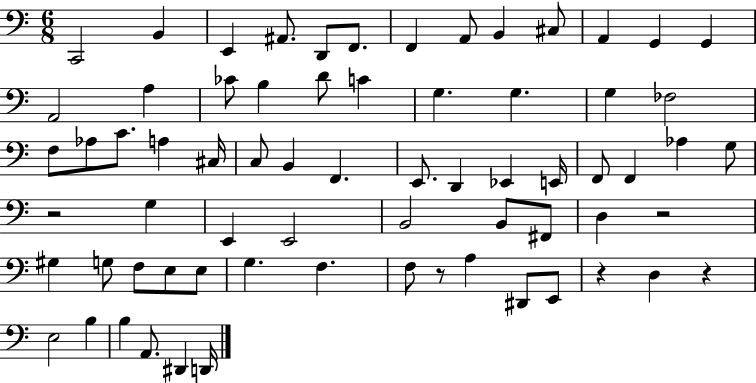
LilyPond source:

{
  \clef bass
  \numericTimeSignature
  \time 6/8
  \key c \major
  c,2 b,4 | e,4 ais,8. d,8 f,8. | f,4 a,8 b,4 cis8 | a,4 g,4 g,4 | \break a,2 a4 | ces'8 b4 d'8 c'4 | g4. g4. | g4 fes2 | \break f8 aes8 c'8. a4 cis16 | c8 b,4 f,4. | e,8. d,4 ees,4 e,16 | f,8 f,4 aes4 g8 | \break r2 g4 | e,4 e,2 | b,2 b,8 fis,8 | d4 r2 | \break gis4 g8 f8 e8 e8 | g4. f4. | f8 r8 a4 dis,8 e,8 | r4 d4 r4 | \break e2 b4 | b4 a,8. dis,4 d,16 | \bar "|."
}